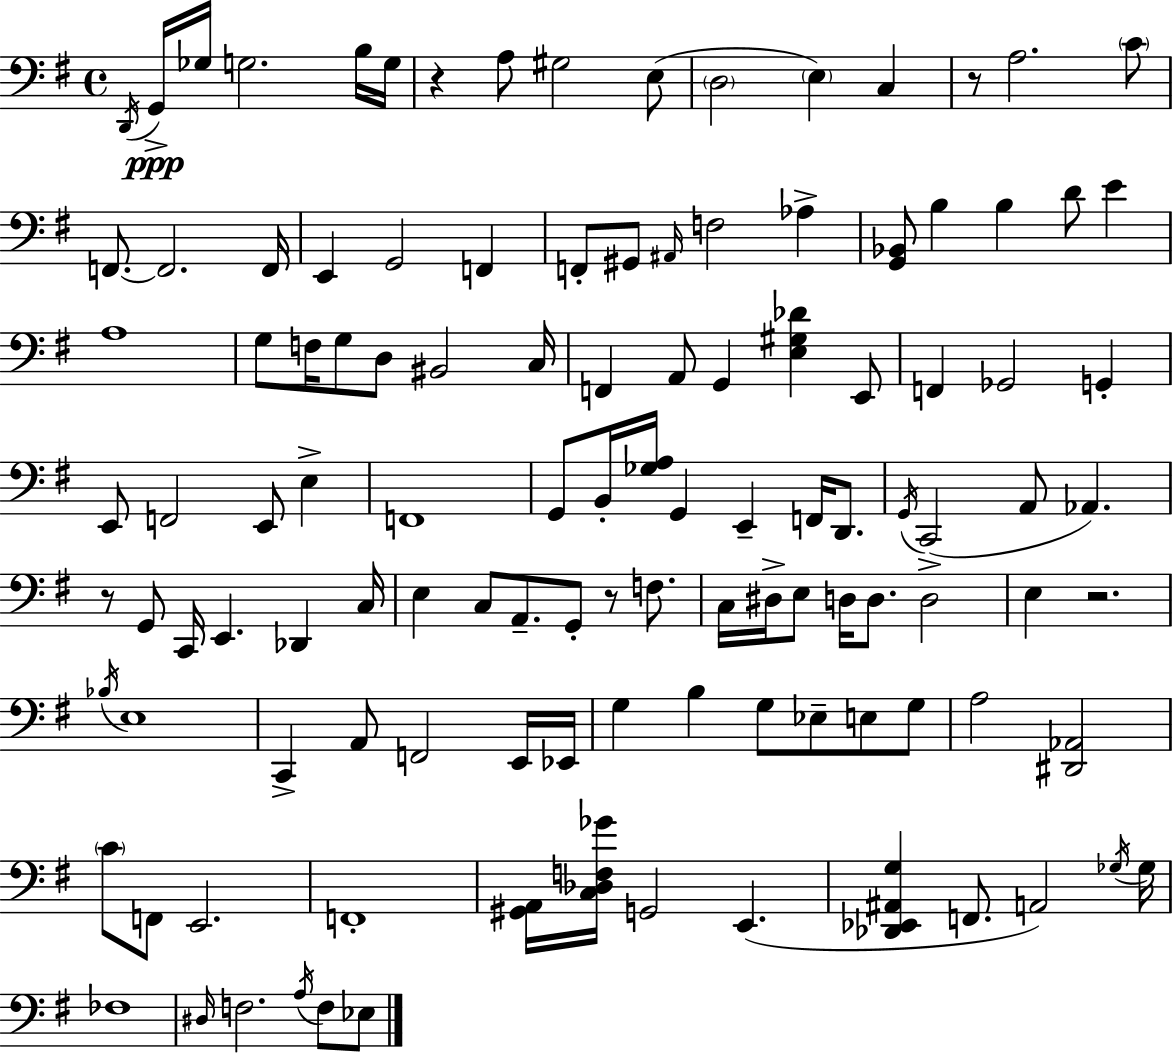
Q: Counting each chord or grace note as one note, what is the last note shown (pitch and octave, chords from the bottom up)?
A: Eb3